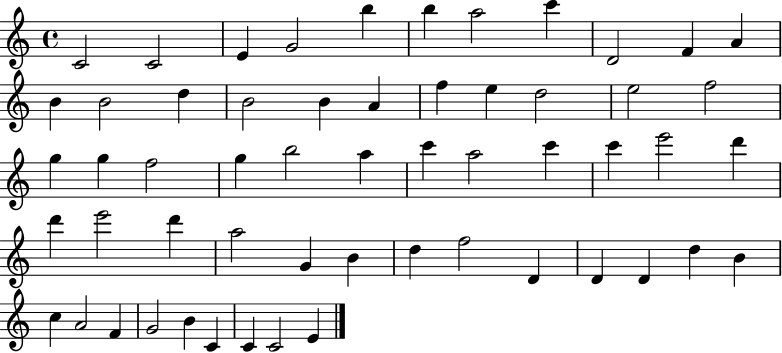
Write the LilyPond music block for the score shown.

{
  \clef treble
  \time 4/4
  \defaultTimeSignature
  \key c \major
  c'2 c'2 | e'4 g'2 b''4 | b''4 a''2 c'''4 | d'2 f'4 a'4 | \break b'4 b'2 d''4 | b'2 b'4 a'4 | f''4 e''4 d''2 | e''2 f''2 | \break g''4 g''4 f''2 | g''4 b''2 a''4 | c'''4 a''2 c'''4 | c'''4 e'''2 d'''4 | \break d'''4 e'''2 d'''4 | a''2 g'4 b'4 | d''4 f''2 d'4 | d'4 d'4 d''4 b'4 | \break c''4 a'2 f'4 | g'2 b'4 c'4 | c'4 c'2 e'4 | \bar "|."
}